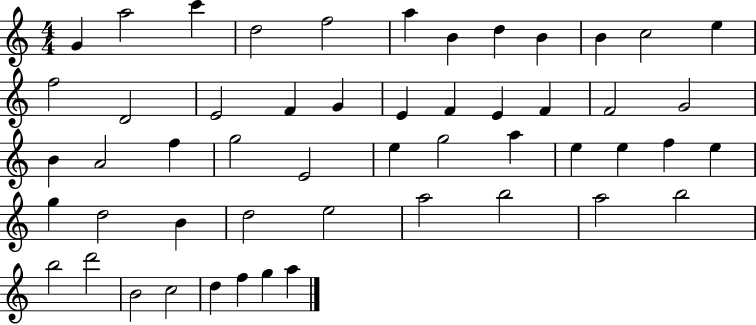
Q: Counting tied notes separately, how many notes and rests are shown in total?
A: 52